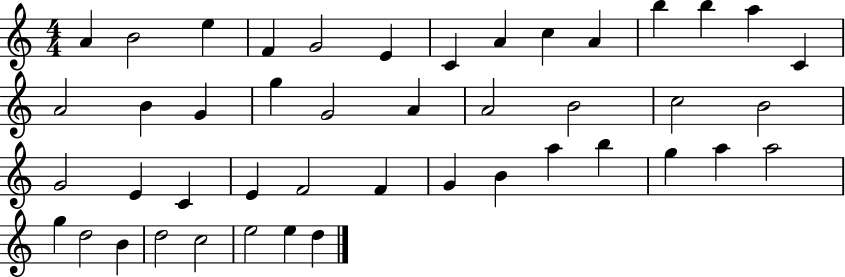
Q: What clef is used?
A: treble